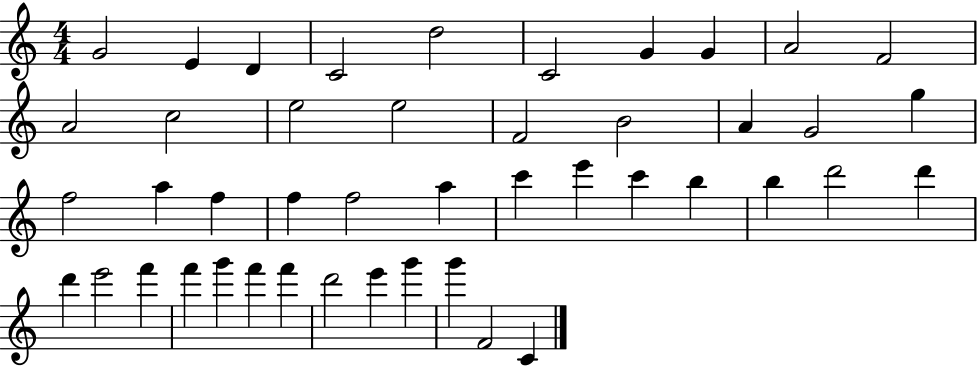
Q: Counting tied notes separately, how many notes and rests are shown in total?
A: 45